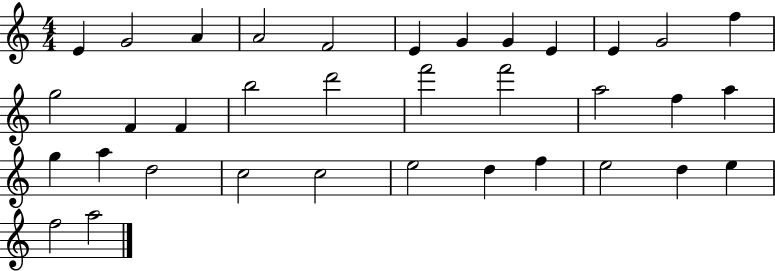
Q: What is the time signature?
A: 4/4